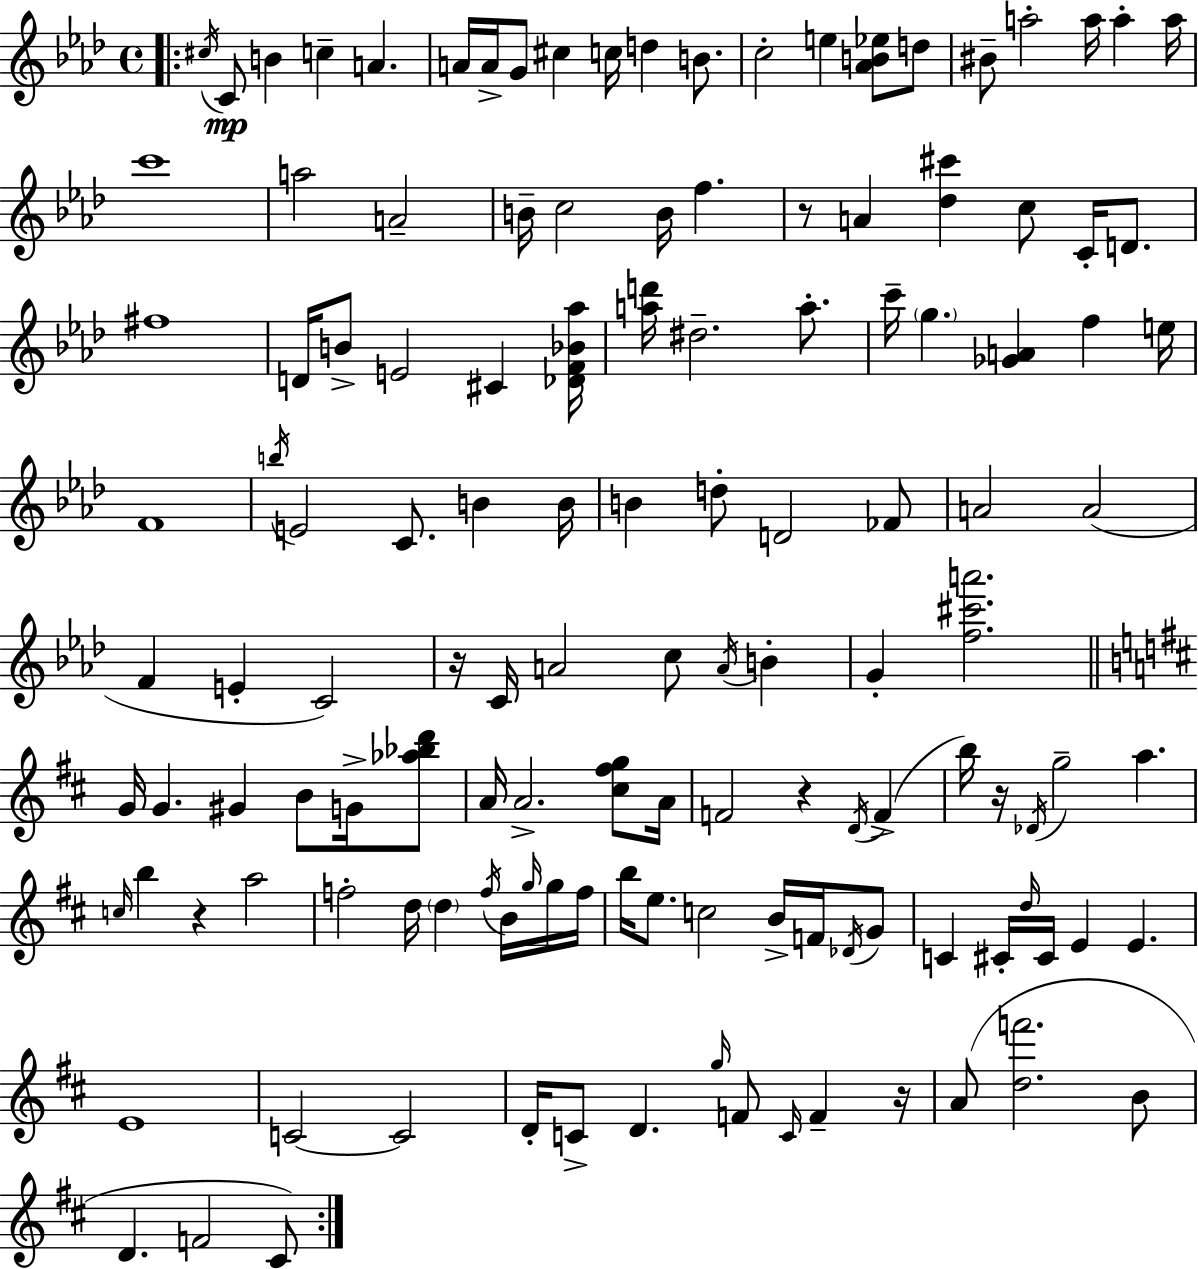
{C#5/s} C4/e B4/q C5/q A4/q. A4/s A4/s G4/e C#5/q C5/s D5/q B4/e. C5/h E5/q [Ab4,B4,Eb5]/e D5/e B#4/e A5/h A5/s A5/q A5/s C6/w A5/h A4/h B4/s C5/h B4/s F5/q. R/e A4/q [Db5,C#6]/q C5/e C4/s D4/e. F#5/w D4/s B4/e E4/h C#4/q [Db4,F4,Bb4,Ab5]/s [A5,D6]/s D#5/h. A5/e. C6/s G5/q. [Gb4,A4]/q F5/q E5/s F4/w {B5/s} E4/h C4/e. B4/q B4/s B4/q D5/e D4/h Fb4/e A4/h A4/h F4/q E4/q C4/h R/s C4/s A4/h C5/e {A4/s} B4/q G4/q [F5,C#6,A6]/h. G4/s G4/q. G#4/q B4/e G4/s [Ab5,Bb5,D6]/e A4/s A4/h. [C#5,F#5,G5]/e A4/s F4/h R/q {D4/s} F4/q B5/s R/s {Db4/s} G5/h A5/q. {C5/s} B5/q R/q A5/h F5/h D5/s D5/q {F5/s} B4/s {G5/s} G5/s F5/s B5/s E5/e. C5/h B4/s F4/s {Db4/s} G4/e C4/q C#4/s {D5/s} C#4/s E4/q E4/q. E4/w C4/h C4/h D4/s C4/e D4/q. {G5/s} F4/e {C4/s} F4/q R/s A4/e [D5,F6]/h. B4/e D4/q. F4/h C#4/e